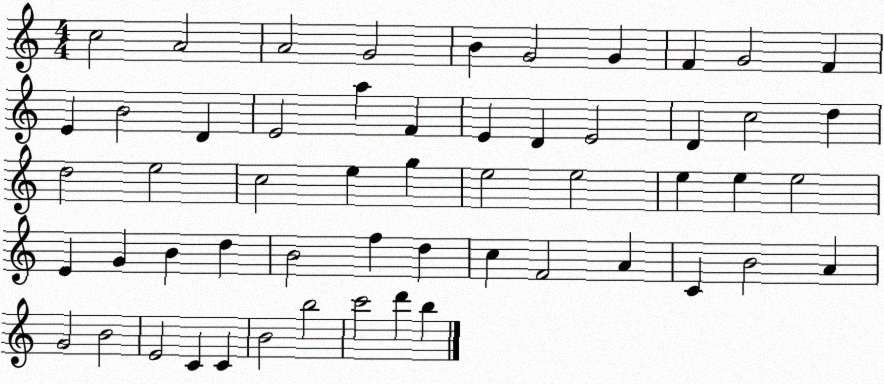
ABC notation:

X:1
T:
M:4/4
L:1/8
K:C
c4 A4 | A4 G4 | B2 G4 G2 | F2 G4 F2 |
E2 B4 D2 | E4 a2 F2 | E2 D2 E4 | D2 c4 d2 |
d4 e4 | c4 e2 g2 | e4 e4 | e2 e2 e4 |
E2 G2 B2 d2 | B4 f2 d2 | c2 F4 A2 | C2 B4 A2 |
G4 B4 | E4 C2 C2 | B4 b4 | c'4 d'2 b2 |]